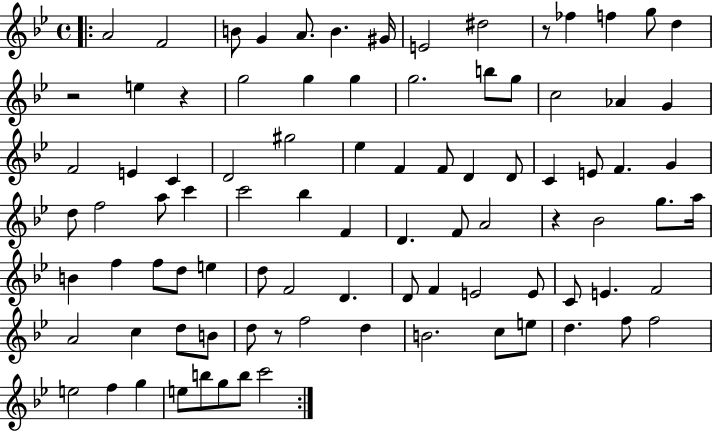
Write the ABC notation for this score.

X:1
T:
M:C
L:1/8
K:Bb
|: A4 F4 | =B G2 A3/2 =B3 ^G/2 | =E4 ^d4 | z _f2 =f2 g d2 |
z4 =e2 z2 | g4 g2 g2 | g6 =b g | c4 _A2 G2 |
F4 =E2 C2 | D4 ^g4 | e2 F2 F D2 D | C2 =E F3 G2 |
d f4 a c'2 | c'4 b2 F2 | D3 F A4 | z2 B4 g3/2 a/2 |
=B2 f2 f d =e2 | d F4 D3 | D F2 =E4 =E | C =E3 F4 |
A4 c2 d =B | d z f4 d2 | =B6 c =e | d3 f f4 |
=e4 f2 g2 | =e =b g =b c'4 :|